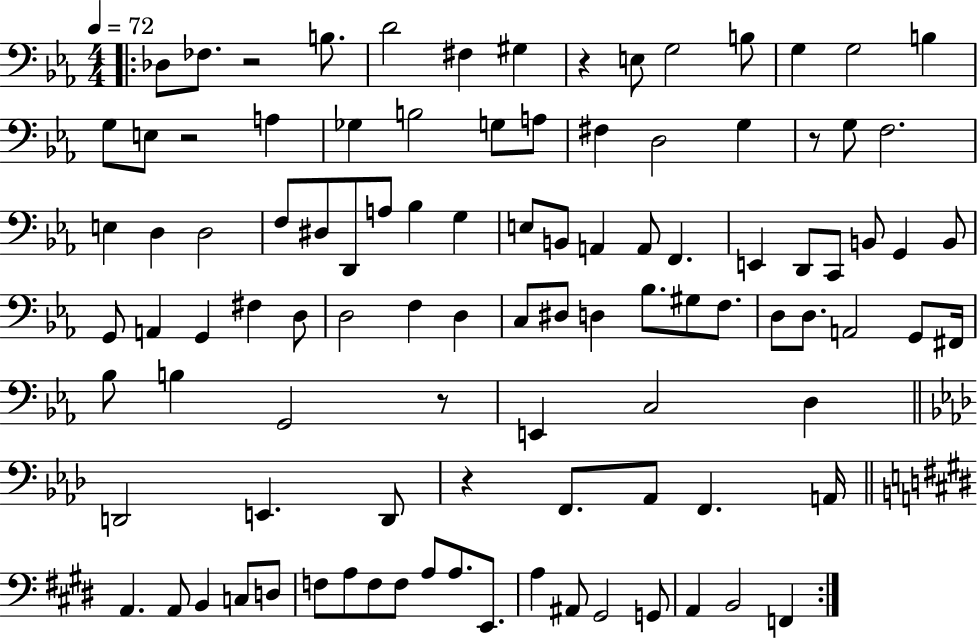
{
  \clef bass
  \numericTimeSignature
  \time 4/4
  \key ees \major
  \tempo 4 = 72
  \repeat volta 2 { \bar ".|:" des8 fes8. r2 b8. | d'2 fis4 gis4 | r4 e8 g2 b8 | g4 g2 b4 | \break g8 e8 r2 a4 | ges4 b2 g8 a8 | fis4 d2 g4 | r8 g8 f2. | \break e4 d4 d2 | f8 dis8 d,8 a8 bes4 g4 | e8 b,8 a,4 a,8 f,4. | e,4 d,8 c,8 b,8 g,4 b,8 | \break g,8 a,4 g,4 fis4 d8 | d2 f4 d4 | c8 dis8 d4 bes8. gis8 f8. | d8 d8. a,2 g,8 fis,16 | \break bes8 b4 g,2 r8 | e,4 c2 d4 | \bar "||" \break \key aes \major d,2 e,4. d,8 | r4 f,8. aes,8 f,4. a,16 | \bar "||" \break \key e \major a,4. a,8 b,4 c8 d8 | f8 a8 f8 f8 a8 a8. e,8. | a4 ais,8 gis,2 g,8 | a,4 b,2 f,4 | \break }
}